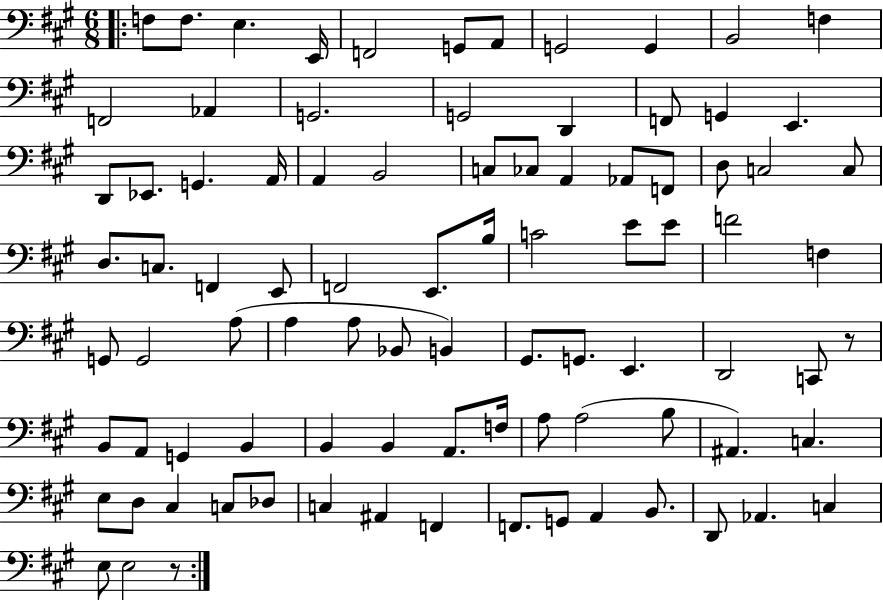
X:1
T:
M:6/8
L:1/8
K:A clef=bass
|: =F, =F,3/2 E,3 E,,/2 | =F,,4 =G,, A,, | =G,,4 =G,,2 | B,,4 =F,2 |
=F,,4 _A,,2 | =G,,6 | =G,,4 D,,2 | =F,, =G,,2 E,,3 |
D,, _E,,3/2 =G,,3 A,,/2 | A,,2 B,,4 | =C, _C, A,,2 _A,, =F,, | D, =C,4 =C, |
D,3/2 =C,3/2 =F,,2 E,, | =F,,4 E,,3/2 B,/2 | =C4 E E | =F4 =F,2 |
=G,, =G,,4 (A, | A,2 A, _B,, =B,,2) | G,,3/2 =G,,3/2 E,,3 | D,,4 =C,, z |
B,, A,, =G,,2 B,,2 | B,,2 B,,2 A,,3/2 =F,/2 | A, (A,4 B, | ^A,,3) =C,3 |
E, D, C,2 =C, _D, | =C,2 ^A,,2 =F,,2 | =F,,3/2 =G,, A,,2 B,,3/2 | D,, _A,,3 =C,2 |
E, E,4 z :|